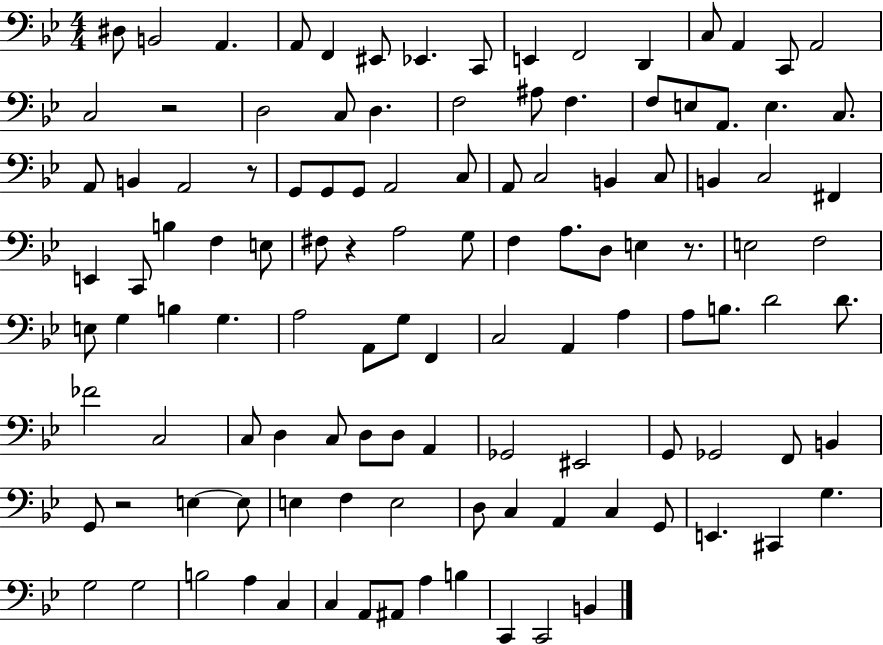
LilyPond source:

{
  \clef bass
  \numericTimeSignature
  \time 4/4
  \key bes \major
  dis8 b,2 a,4. | a,8 f,4 eis,8 ees,4. c,8 | e,4 f,2 d,4 | c8 a,4 c,8 a,2 | \break c2 r2 | d2 c8 d4. | f2 ais8 f4. | f8 e8 a,8. e4. c8. | \break a,8 b,4 a,2 r8 | g,8 g,8 g,8 a,2 c8 | a,8 c2 b,4 c8 | b,4 c2 fis,4 | \break e,4 c,8 b4 f4 e8 | fis8 r4 a2 g8 | f4 a8. d8 e4 r8. | e2 f2 | \break e8 g4 b4 g4. | a2 a,8 g8 f,4 | c2 a,4 a4 | a8 b8. d'2 d'8. | \break fes'2 c2 | c8 d4 c8 d8 d8 a,4 | ges,2 eis,2 | g,8 ges,2 f,8 b,4 | \break g,8 r2 e4~ e8 | e4 f4 e2 | d8 c4 a,4 c4 g,8 | e,4. cis,4 g4. | \break g2 g2 | b2 a4 c4 | c4 a,8 ais,8 a4 b4 | c,4 c,2 b,4 | \break \bar "|."
}